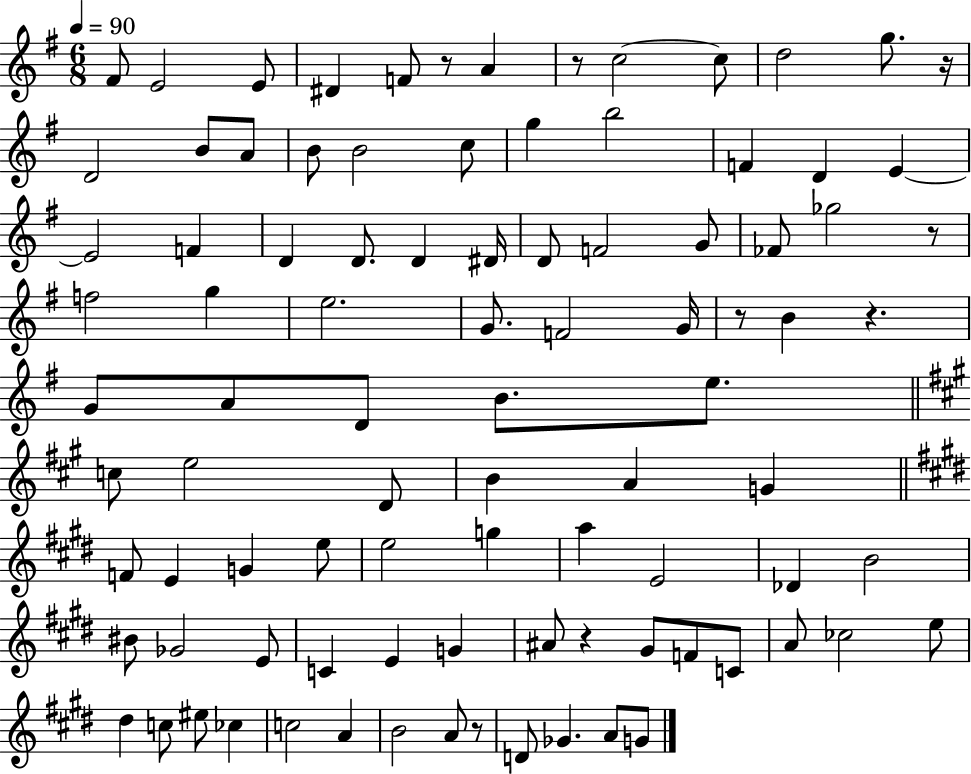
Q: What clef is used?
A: treble